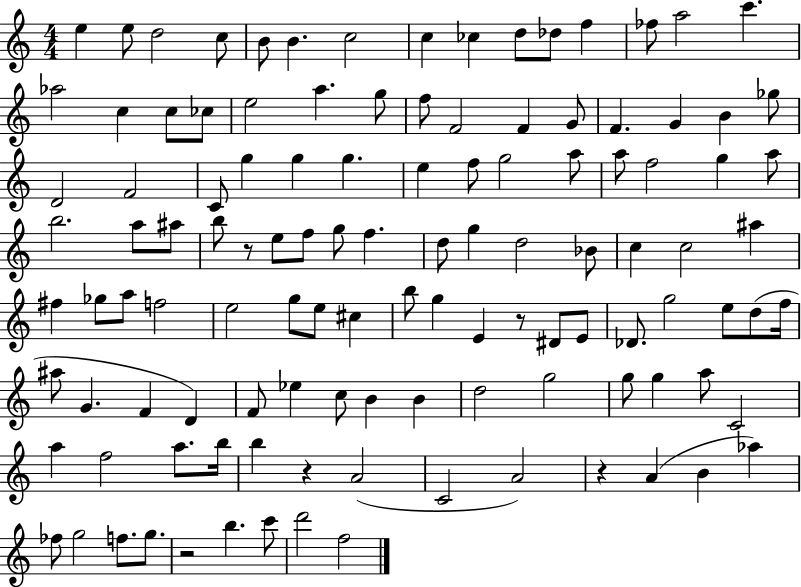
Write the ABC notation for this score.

X:1
T:
M:4/4
L:1/8
K:C
e2 e d4 c | B B3 c4 | c2 _c2 d _d f2 | _f a4 c'3 |
_a4 c2 c _c | e4 a3 g | f F4 F2 G | F3 G2 B2 _g |
D4 F4 | C g2 g2 g3 | e2 f g4 a | a f4 g2 a |
b6 a ^a | b z e f g f3 | d g2 d4 _B | c2 c4 ^a2 |
^f2 _g a =f4 | e4 g e ^c2 | b g2 E2 z ^D E | _D3/2 g4 e (=d f/2 |
^a G3 F2 D2) | F _e2 c B2 B2 | d4 g4 | g g2 a C4 |
a2 f4 a3/2 b/2 | b2 z2 (A4 | C4 A4) | z2 (A2 B2 _a2) |
_f g4 =f3/2 g3/2 | z4 b3 c' | d'4 f4 |]